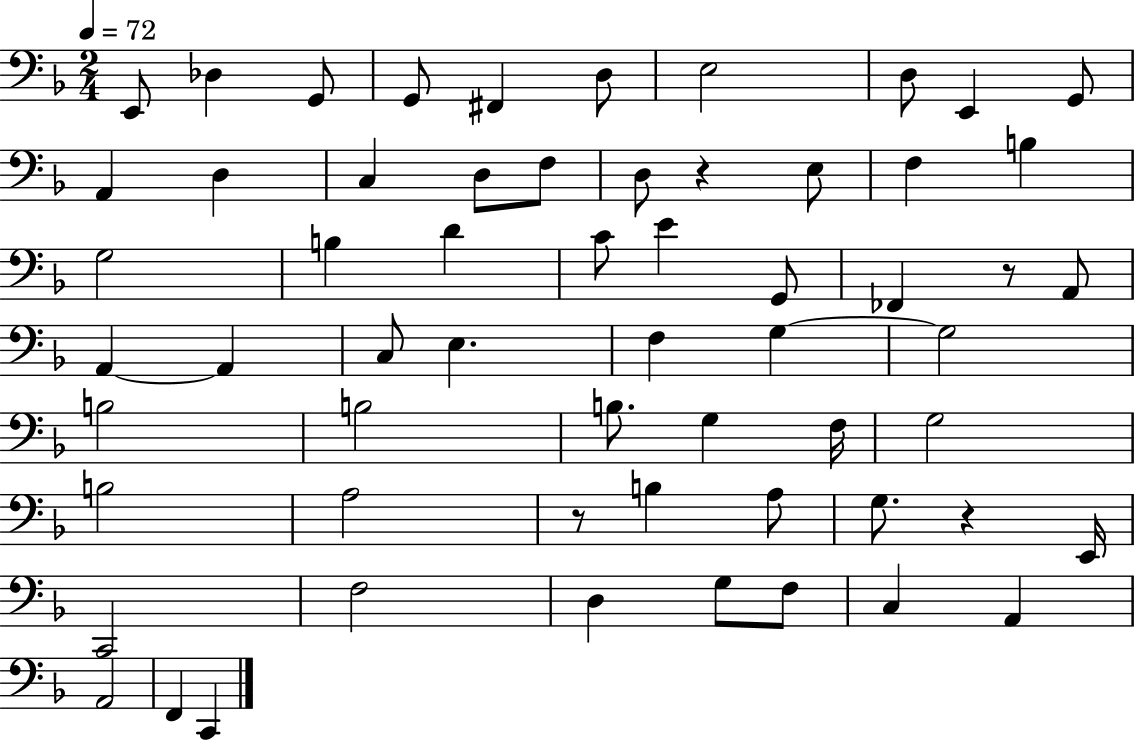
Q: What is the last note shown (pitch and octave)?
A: C2